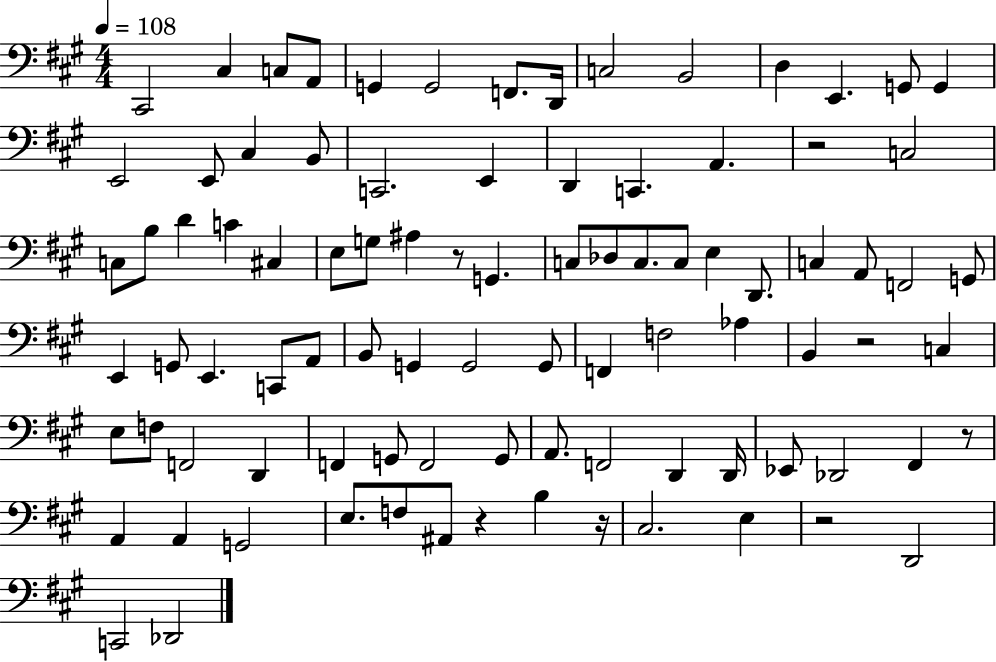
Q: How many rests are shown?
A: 7